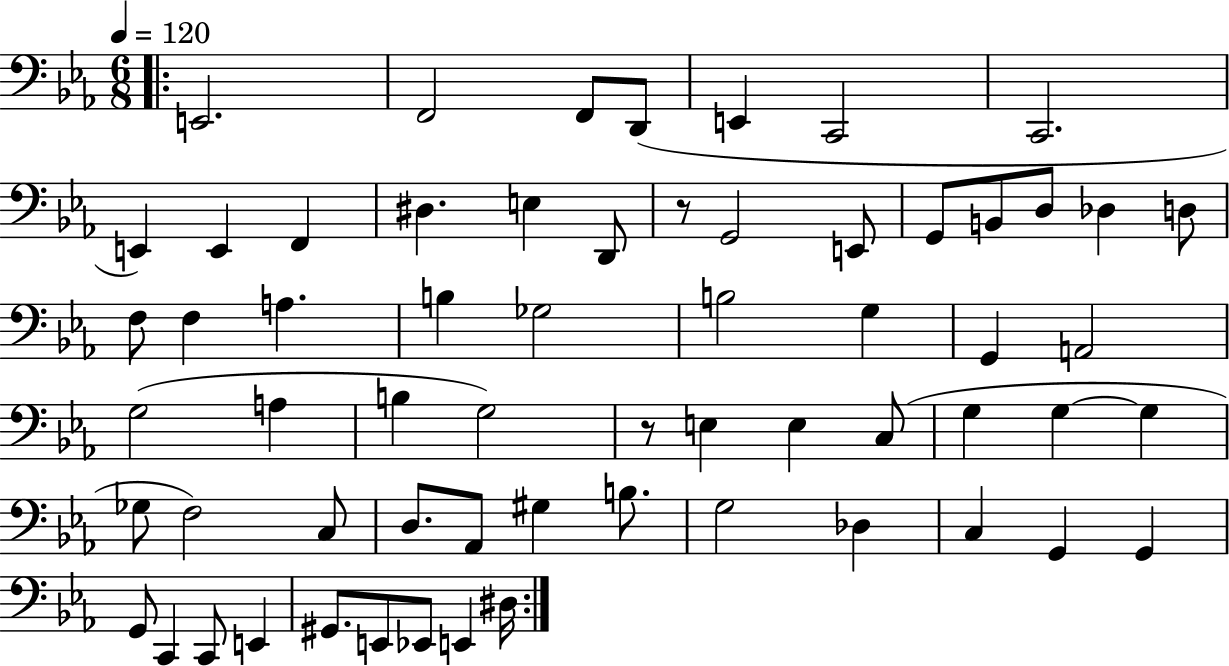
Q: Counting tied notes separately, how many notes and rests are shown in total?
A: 62